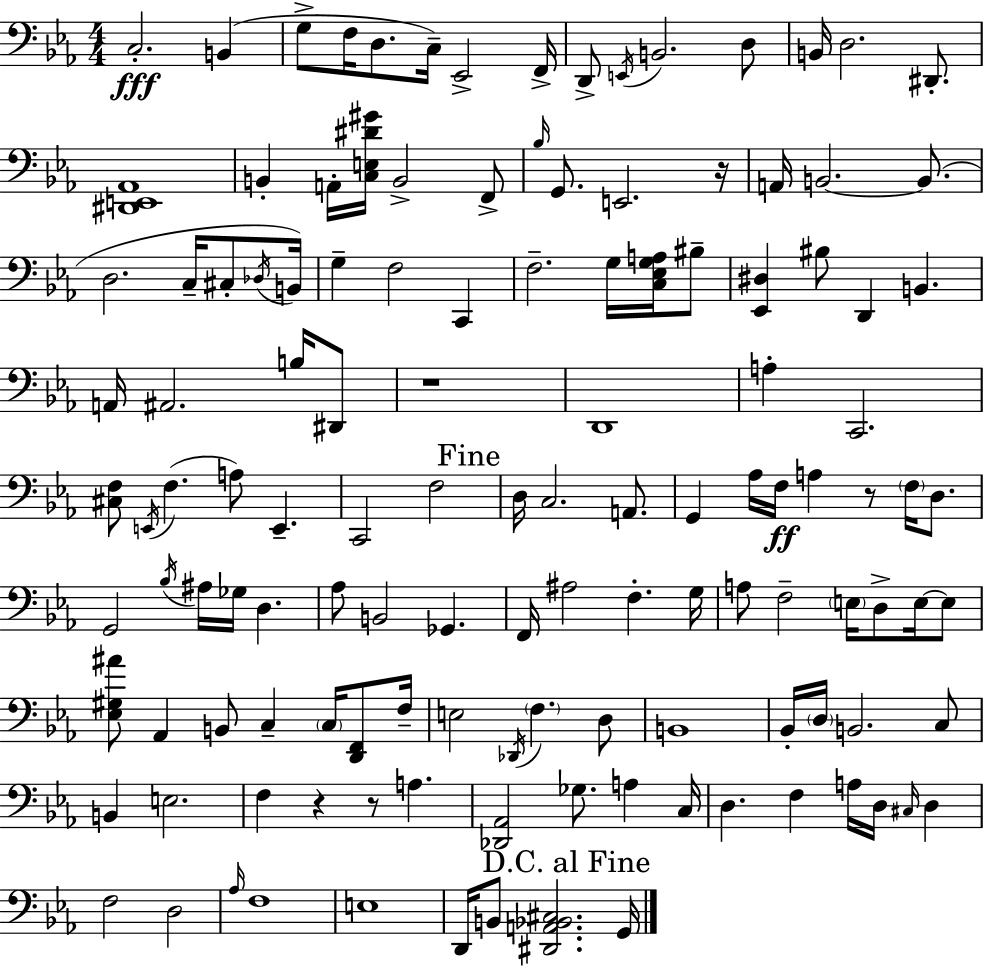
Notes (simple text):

C3/h. B2/q G3/e F3/s D3/e. C3/s Eb2/h F2/s D2/e {E2/s} B2/h. D3/e B2/s D3/h. D#2/e. [D#2,E2,Ab2]/w B2/q A2/s [C3,E3,D#4,G#4]/s B2/h F2/e {Bb3/s} G2/e. E2/h. R/s A2/s B2/h. B2/e. D3/h. C3/s C#3/e {Db3/s} B2/s G3/q F3/h C2/q F3/h. G3/s [C3,Eb3,G3,A3]/s B#3/e [Eb2,D#3]/q B#3/e D2/q B2/q. A2/s A#2/h. B3/s D#2/e R/w D2/w A3/q C2/h. [C#3,F3]/e {E2/s} F3/q. A3/e E2/q. C2/h F3/h D3/s C3/h. A2/e. G2/q Ab3/s F3/s A3/q R/e F3/s D3/e. G2/h {Bb3/s} A#3/s Gb3/s D3/q. Ab3/e B2/h Gb2/q. F2/s A#3/h F3/q. G3/s A3/e F3/h E3/s D3/e E3/s E3/e [Eb3,G#3,A#4]/e Ab2/q B2/e C3/q C3/s [D2,F2]/e F3/s E3/h {Db2/s} F3/q. D3/e B2/w Bb2/s D3/s B2/h. C3/e B2/q E3/h. F3/q R/q R/e A3/q. [Db2,Ab2]/h Gb3/e. A3/q C3/s D3/q. F3/q A3/s D3/s {C#3/s} D3/q F3/h D3/h {Ab3/s} F3/w E3/w D2/s B2/e [D#2,A2,Bb2,C#3]/h. G2/s